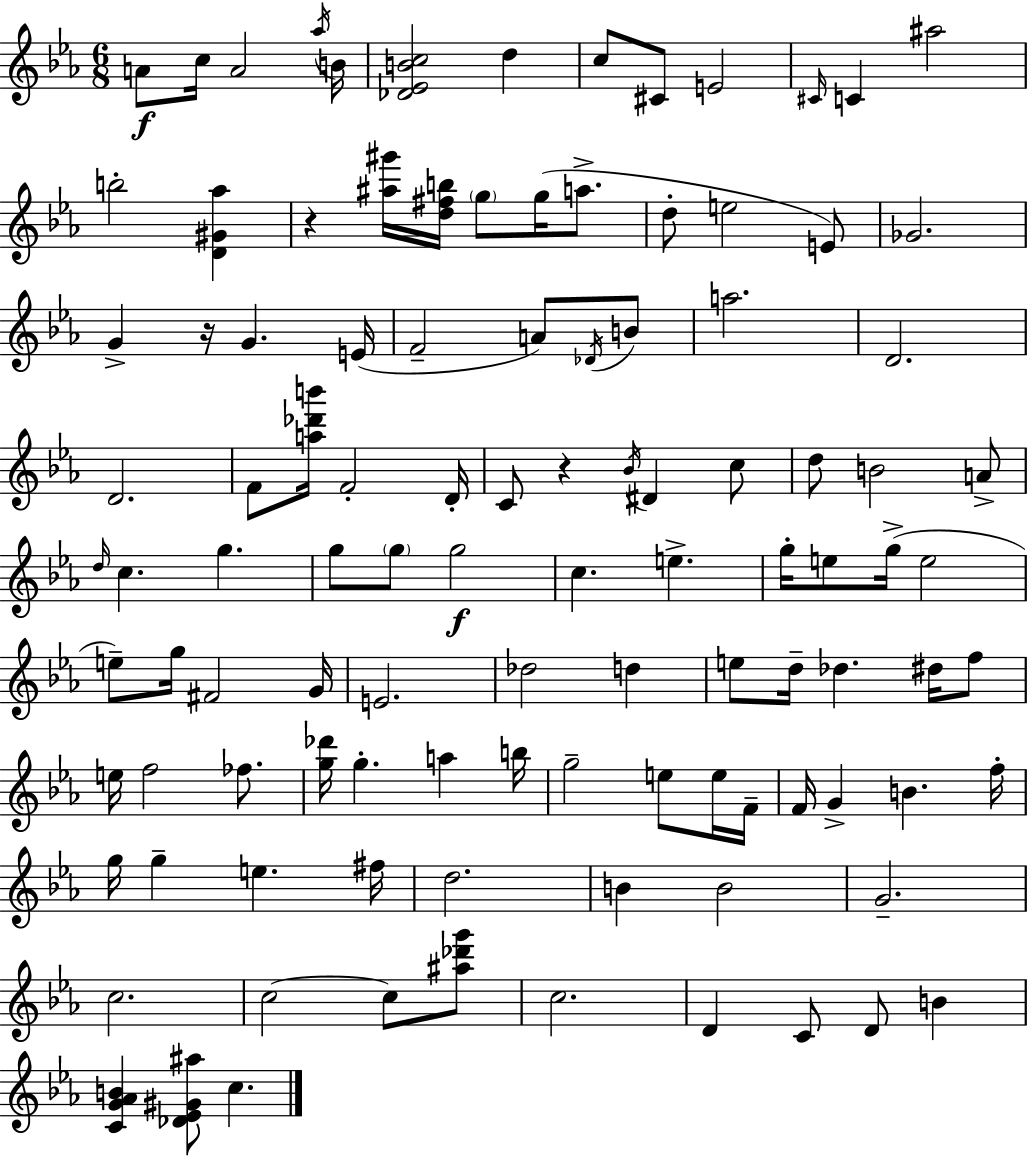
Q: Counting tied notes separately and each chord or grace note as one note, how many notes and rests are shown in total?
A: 107